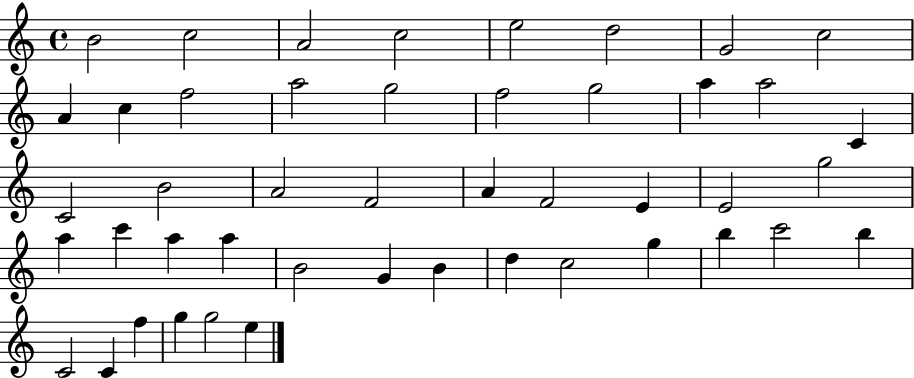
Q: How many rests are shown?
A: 0